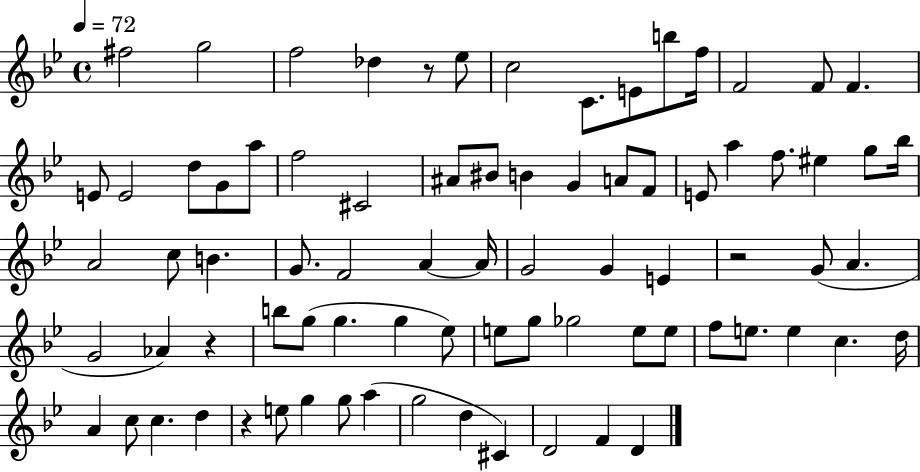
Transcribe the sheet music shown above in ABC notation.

X:1
T:
M:C
L:1/8
Q:1/4=72
K:Bb
^f4 g4 | f4 _d2 z e | c4 C3/2 =E =b f/2 | F4 F F3 |
=E =E4 d G a | f4 ^C4 | ^A ^B =B2 G2 =A F | =E a2 f3/2 ^e2 g b/2 |
A4 c =B3 | G3/2 F4 A2- A/2 | G4 G2 =E2 | z4 (G A3 |
G4 _A2) z2 | =b (g g3 g2 e) | =e g _g4 =e =e | f =e3/2 =e2 c3 d/2 |
A2 c c3 d2 | z2 =e g2 g (a2 | g4 d2 ^C2) | D4 F2 D2 |]